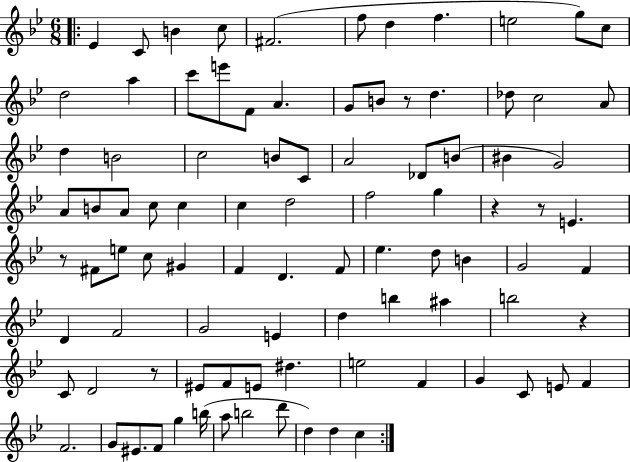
{
  \clef treble
  \numericTimeSignature
  \time 6/8
  \key bes \major
  \repeat volta 2 { \bar ".|:" ees'4 c'8 b'4 c''8 | fis'2.( | f''8 d''4 f''4. | e''2 g''8) c''8 | \break d''2 a''4 | c'''8 e'''8 f'8 a'4. | g'8 b'8 r8 d''4. | des''8 c''2 a'8 | \break d''4 b'2 | c''2 b'8 c'8 | a'2 des'8 b'8( | bis'4 g'2) | \break a'8 b'8 a'8 c''8 c''4 | c''4 d''2 | f''2 g''4 | r4 r8 e'4. | \break r8 fis'8 e''8 c''8 gis'4 | f'4 d'4. f'8 | ees''4. d''8 b'4 | g'2 f'4 | \break d'4 f'2 | g'2 e'4 | d''4 b''4 ais''4 | b''2 r4 | \break c'8 d'2 r8 | eis'8 f'8 e'8 dis''4. | e''2 f'4 | g'4 c'8 e'8 f'4 | \break f'2. | g'8 eis'8. f'8 g''4 b''16( | a''8 b''2 d'''8 | d''4) d''4 c''4 | \break }
}